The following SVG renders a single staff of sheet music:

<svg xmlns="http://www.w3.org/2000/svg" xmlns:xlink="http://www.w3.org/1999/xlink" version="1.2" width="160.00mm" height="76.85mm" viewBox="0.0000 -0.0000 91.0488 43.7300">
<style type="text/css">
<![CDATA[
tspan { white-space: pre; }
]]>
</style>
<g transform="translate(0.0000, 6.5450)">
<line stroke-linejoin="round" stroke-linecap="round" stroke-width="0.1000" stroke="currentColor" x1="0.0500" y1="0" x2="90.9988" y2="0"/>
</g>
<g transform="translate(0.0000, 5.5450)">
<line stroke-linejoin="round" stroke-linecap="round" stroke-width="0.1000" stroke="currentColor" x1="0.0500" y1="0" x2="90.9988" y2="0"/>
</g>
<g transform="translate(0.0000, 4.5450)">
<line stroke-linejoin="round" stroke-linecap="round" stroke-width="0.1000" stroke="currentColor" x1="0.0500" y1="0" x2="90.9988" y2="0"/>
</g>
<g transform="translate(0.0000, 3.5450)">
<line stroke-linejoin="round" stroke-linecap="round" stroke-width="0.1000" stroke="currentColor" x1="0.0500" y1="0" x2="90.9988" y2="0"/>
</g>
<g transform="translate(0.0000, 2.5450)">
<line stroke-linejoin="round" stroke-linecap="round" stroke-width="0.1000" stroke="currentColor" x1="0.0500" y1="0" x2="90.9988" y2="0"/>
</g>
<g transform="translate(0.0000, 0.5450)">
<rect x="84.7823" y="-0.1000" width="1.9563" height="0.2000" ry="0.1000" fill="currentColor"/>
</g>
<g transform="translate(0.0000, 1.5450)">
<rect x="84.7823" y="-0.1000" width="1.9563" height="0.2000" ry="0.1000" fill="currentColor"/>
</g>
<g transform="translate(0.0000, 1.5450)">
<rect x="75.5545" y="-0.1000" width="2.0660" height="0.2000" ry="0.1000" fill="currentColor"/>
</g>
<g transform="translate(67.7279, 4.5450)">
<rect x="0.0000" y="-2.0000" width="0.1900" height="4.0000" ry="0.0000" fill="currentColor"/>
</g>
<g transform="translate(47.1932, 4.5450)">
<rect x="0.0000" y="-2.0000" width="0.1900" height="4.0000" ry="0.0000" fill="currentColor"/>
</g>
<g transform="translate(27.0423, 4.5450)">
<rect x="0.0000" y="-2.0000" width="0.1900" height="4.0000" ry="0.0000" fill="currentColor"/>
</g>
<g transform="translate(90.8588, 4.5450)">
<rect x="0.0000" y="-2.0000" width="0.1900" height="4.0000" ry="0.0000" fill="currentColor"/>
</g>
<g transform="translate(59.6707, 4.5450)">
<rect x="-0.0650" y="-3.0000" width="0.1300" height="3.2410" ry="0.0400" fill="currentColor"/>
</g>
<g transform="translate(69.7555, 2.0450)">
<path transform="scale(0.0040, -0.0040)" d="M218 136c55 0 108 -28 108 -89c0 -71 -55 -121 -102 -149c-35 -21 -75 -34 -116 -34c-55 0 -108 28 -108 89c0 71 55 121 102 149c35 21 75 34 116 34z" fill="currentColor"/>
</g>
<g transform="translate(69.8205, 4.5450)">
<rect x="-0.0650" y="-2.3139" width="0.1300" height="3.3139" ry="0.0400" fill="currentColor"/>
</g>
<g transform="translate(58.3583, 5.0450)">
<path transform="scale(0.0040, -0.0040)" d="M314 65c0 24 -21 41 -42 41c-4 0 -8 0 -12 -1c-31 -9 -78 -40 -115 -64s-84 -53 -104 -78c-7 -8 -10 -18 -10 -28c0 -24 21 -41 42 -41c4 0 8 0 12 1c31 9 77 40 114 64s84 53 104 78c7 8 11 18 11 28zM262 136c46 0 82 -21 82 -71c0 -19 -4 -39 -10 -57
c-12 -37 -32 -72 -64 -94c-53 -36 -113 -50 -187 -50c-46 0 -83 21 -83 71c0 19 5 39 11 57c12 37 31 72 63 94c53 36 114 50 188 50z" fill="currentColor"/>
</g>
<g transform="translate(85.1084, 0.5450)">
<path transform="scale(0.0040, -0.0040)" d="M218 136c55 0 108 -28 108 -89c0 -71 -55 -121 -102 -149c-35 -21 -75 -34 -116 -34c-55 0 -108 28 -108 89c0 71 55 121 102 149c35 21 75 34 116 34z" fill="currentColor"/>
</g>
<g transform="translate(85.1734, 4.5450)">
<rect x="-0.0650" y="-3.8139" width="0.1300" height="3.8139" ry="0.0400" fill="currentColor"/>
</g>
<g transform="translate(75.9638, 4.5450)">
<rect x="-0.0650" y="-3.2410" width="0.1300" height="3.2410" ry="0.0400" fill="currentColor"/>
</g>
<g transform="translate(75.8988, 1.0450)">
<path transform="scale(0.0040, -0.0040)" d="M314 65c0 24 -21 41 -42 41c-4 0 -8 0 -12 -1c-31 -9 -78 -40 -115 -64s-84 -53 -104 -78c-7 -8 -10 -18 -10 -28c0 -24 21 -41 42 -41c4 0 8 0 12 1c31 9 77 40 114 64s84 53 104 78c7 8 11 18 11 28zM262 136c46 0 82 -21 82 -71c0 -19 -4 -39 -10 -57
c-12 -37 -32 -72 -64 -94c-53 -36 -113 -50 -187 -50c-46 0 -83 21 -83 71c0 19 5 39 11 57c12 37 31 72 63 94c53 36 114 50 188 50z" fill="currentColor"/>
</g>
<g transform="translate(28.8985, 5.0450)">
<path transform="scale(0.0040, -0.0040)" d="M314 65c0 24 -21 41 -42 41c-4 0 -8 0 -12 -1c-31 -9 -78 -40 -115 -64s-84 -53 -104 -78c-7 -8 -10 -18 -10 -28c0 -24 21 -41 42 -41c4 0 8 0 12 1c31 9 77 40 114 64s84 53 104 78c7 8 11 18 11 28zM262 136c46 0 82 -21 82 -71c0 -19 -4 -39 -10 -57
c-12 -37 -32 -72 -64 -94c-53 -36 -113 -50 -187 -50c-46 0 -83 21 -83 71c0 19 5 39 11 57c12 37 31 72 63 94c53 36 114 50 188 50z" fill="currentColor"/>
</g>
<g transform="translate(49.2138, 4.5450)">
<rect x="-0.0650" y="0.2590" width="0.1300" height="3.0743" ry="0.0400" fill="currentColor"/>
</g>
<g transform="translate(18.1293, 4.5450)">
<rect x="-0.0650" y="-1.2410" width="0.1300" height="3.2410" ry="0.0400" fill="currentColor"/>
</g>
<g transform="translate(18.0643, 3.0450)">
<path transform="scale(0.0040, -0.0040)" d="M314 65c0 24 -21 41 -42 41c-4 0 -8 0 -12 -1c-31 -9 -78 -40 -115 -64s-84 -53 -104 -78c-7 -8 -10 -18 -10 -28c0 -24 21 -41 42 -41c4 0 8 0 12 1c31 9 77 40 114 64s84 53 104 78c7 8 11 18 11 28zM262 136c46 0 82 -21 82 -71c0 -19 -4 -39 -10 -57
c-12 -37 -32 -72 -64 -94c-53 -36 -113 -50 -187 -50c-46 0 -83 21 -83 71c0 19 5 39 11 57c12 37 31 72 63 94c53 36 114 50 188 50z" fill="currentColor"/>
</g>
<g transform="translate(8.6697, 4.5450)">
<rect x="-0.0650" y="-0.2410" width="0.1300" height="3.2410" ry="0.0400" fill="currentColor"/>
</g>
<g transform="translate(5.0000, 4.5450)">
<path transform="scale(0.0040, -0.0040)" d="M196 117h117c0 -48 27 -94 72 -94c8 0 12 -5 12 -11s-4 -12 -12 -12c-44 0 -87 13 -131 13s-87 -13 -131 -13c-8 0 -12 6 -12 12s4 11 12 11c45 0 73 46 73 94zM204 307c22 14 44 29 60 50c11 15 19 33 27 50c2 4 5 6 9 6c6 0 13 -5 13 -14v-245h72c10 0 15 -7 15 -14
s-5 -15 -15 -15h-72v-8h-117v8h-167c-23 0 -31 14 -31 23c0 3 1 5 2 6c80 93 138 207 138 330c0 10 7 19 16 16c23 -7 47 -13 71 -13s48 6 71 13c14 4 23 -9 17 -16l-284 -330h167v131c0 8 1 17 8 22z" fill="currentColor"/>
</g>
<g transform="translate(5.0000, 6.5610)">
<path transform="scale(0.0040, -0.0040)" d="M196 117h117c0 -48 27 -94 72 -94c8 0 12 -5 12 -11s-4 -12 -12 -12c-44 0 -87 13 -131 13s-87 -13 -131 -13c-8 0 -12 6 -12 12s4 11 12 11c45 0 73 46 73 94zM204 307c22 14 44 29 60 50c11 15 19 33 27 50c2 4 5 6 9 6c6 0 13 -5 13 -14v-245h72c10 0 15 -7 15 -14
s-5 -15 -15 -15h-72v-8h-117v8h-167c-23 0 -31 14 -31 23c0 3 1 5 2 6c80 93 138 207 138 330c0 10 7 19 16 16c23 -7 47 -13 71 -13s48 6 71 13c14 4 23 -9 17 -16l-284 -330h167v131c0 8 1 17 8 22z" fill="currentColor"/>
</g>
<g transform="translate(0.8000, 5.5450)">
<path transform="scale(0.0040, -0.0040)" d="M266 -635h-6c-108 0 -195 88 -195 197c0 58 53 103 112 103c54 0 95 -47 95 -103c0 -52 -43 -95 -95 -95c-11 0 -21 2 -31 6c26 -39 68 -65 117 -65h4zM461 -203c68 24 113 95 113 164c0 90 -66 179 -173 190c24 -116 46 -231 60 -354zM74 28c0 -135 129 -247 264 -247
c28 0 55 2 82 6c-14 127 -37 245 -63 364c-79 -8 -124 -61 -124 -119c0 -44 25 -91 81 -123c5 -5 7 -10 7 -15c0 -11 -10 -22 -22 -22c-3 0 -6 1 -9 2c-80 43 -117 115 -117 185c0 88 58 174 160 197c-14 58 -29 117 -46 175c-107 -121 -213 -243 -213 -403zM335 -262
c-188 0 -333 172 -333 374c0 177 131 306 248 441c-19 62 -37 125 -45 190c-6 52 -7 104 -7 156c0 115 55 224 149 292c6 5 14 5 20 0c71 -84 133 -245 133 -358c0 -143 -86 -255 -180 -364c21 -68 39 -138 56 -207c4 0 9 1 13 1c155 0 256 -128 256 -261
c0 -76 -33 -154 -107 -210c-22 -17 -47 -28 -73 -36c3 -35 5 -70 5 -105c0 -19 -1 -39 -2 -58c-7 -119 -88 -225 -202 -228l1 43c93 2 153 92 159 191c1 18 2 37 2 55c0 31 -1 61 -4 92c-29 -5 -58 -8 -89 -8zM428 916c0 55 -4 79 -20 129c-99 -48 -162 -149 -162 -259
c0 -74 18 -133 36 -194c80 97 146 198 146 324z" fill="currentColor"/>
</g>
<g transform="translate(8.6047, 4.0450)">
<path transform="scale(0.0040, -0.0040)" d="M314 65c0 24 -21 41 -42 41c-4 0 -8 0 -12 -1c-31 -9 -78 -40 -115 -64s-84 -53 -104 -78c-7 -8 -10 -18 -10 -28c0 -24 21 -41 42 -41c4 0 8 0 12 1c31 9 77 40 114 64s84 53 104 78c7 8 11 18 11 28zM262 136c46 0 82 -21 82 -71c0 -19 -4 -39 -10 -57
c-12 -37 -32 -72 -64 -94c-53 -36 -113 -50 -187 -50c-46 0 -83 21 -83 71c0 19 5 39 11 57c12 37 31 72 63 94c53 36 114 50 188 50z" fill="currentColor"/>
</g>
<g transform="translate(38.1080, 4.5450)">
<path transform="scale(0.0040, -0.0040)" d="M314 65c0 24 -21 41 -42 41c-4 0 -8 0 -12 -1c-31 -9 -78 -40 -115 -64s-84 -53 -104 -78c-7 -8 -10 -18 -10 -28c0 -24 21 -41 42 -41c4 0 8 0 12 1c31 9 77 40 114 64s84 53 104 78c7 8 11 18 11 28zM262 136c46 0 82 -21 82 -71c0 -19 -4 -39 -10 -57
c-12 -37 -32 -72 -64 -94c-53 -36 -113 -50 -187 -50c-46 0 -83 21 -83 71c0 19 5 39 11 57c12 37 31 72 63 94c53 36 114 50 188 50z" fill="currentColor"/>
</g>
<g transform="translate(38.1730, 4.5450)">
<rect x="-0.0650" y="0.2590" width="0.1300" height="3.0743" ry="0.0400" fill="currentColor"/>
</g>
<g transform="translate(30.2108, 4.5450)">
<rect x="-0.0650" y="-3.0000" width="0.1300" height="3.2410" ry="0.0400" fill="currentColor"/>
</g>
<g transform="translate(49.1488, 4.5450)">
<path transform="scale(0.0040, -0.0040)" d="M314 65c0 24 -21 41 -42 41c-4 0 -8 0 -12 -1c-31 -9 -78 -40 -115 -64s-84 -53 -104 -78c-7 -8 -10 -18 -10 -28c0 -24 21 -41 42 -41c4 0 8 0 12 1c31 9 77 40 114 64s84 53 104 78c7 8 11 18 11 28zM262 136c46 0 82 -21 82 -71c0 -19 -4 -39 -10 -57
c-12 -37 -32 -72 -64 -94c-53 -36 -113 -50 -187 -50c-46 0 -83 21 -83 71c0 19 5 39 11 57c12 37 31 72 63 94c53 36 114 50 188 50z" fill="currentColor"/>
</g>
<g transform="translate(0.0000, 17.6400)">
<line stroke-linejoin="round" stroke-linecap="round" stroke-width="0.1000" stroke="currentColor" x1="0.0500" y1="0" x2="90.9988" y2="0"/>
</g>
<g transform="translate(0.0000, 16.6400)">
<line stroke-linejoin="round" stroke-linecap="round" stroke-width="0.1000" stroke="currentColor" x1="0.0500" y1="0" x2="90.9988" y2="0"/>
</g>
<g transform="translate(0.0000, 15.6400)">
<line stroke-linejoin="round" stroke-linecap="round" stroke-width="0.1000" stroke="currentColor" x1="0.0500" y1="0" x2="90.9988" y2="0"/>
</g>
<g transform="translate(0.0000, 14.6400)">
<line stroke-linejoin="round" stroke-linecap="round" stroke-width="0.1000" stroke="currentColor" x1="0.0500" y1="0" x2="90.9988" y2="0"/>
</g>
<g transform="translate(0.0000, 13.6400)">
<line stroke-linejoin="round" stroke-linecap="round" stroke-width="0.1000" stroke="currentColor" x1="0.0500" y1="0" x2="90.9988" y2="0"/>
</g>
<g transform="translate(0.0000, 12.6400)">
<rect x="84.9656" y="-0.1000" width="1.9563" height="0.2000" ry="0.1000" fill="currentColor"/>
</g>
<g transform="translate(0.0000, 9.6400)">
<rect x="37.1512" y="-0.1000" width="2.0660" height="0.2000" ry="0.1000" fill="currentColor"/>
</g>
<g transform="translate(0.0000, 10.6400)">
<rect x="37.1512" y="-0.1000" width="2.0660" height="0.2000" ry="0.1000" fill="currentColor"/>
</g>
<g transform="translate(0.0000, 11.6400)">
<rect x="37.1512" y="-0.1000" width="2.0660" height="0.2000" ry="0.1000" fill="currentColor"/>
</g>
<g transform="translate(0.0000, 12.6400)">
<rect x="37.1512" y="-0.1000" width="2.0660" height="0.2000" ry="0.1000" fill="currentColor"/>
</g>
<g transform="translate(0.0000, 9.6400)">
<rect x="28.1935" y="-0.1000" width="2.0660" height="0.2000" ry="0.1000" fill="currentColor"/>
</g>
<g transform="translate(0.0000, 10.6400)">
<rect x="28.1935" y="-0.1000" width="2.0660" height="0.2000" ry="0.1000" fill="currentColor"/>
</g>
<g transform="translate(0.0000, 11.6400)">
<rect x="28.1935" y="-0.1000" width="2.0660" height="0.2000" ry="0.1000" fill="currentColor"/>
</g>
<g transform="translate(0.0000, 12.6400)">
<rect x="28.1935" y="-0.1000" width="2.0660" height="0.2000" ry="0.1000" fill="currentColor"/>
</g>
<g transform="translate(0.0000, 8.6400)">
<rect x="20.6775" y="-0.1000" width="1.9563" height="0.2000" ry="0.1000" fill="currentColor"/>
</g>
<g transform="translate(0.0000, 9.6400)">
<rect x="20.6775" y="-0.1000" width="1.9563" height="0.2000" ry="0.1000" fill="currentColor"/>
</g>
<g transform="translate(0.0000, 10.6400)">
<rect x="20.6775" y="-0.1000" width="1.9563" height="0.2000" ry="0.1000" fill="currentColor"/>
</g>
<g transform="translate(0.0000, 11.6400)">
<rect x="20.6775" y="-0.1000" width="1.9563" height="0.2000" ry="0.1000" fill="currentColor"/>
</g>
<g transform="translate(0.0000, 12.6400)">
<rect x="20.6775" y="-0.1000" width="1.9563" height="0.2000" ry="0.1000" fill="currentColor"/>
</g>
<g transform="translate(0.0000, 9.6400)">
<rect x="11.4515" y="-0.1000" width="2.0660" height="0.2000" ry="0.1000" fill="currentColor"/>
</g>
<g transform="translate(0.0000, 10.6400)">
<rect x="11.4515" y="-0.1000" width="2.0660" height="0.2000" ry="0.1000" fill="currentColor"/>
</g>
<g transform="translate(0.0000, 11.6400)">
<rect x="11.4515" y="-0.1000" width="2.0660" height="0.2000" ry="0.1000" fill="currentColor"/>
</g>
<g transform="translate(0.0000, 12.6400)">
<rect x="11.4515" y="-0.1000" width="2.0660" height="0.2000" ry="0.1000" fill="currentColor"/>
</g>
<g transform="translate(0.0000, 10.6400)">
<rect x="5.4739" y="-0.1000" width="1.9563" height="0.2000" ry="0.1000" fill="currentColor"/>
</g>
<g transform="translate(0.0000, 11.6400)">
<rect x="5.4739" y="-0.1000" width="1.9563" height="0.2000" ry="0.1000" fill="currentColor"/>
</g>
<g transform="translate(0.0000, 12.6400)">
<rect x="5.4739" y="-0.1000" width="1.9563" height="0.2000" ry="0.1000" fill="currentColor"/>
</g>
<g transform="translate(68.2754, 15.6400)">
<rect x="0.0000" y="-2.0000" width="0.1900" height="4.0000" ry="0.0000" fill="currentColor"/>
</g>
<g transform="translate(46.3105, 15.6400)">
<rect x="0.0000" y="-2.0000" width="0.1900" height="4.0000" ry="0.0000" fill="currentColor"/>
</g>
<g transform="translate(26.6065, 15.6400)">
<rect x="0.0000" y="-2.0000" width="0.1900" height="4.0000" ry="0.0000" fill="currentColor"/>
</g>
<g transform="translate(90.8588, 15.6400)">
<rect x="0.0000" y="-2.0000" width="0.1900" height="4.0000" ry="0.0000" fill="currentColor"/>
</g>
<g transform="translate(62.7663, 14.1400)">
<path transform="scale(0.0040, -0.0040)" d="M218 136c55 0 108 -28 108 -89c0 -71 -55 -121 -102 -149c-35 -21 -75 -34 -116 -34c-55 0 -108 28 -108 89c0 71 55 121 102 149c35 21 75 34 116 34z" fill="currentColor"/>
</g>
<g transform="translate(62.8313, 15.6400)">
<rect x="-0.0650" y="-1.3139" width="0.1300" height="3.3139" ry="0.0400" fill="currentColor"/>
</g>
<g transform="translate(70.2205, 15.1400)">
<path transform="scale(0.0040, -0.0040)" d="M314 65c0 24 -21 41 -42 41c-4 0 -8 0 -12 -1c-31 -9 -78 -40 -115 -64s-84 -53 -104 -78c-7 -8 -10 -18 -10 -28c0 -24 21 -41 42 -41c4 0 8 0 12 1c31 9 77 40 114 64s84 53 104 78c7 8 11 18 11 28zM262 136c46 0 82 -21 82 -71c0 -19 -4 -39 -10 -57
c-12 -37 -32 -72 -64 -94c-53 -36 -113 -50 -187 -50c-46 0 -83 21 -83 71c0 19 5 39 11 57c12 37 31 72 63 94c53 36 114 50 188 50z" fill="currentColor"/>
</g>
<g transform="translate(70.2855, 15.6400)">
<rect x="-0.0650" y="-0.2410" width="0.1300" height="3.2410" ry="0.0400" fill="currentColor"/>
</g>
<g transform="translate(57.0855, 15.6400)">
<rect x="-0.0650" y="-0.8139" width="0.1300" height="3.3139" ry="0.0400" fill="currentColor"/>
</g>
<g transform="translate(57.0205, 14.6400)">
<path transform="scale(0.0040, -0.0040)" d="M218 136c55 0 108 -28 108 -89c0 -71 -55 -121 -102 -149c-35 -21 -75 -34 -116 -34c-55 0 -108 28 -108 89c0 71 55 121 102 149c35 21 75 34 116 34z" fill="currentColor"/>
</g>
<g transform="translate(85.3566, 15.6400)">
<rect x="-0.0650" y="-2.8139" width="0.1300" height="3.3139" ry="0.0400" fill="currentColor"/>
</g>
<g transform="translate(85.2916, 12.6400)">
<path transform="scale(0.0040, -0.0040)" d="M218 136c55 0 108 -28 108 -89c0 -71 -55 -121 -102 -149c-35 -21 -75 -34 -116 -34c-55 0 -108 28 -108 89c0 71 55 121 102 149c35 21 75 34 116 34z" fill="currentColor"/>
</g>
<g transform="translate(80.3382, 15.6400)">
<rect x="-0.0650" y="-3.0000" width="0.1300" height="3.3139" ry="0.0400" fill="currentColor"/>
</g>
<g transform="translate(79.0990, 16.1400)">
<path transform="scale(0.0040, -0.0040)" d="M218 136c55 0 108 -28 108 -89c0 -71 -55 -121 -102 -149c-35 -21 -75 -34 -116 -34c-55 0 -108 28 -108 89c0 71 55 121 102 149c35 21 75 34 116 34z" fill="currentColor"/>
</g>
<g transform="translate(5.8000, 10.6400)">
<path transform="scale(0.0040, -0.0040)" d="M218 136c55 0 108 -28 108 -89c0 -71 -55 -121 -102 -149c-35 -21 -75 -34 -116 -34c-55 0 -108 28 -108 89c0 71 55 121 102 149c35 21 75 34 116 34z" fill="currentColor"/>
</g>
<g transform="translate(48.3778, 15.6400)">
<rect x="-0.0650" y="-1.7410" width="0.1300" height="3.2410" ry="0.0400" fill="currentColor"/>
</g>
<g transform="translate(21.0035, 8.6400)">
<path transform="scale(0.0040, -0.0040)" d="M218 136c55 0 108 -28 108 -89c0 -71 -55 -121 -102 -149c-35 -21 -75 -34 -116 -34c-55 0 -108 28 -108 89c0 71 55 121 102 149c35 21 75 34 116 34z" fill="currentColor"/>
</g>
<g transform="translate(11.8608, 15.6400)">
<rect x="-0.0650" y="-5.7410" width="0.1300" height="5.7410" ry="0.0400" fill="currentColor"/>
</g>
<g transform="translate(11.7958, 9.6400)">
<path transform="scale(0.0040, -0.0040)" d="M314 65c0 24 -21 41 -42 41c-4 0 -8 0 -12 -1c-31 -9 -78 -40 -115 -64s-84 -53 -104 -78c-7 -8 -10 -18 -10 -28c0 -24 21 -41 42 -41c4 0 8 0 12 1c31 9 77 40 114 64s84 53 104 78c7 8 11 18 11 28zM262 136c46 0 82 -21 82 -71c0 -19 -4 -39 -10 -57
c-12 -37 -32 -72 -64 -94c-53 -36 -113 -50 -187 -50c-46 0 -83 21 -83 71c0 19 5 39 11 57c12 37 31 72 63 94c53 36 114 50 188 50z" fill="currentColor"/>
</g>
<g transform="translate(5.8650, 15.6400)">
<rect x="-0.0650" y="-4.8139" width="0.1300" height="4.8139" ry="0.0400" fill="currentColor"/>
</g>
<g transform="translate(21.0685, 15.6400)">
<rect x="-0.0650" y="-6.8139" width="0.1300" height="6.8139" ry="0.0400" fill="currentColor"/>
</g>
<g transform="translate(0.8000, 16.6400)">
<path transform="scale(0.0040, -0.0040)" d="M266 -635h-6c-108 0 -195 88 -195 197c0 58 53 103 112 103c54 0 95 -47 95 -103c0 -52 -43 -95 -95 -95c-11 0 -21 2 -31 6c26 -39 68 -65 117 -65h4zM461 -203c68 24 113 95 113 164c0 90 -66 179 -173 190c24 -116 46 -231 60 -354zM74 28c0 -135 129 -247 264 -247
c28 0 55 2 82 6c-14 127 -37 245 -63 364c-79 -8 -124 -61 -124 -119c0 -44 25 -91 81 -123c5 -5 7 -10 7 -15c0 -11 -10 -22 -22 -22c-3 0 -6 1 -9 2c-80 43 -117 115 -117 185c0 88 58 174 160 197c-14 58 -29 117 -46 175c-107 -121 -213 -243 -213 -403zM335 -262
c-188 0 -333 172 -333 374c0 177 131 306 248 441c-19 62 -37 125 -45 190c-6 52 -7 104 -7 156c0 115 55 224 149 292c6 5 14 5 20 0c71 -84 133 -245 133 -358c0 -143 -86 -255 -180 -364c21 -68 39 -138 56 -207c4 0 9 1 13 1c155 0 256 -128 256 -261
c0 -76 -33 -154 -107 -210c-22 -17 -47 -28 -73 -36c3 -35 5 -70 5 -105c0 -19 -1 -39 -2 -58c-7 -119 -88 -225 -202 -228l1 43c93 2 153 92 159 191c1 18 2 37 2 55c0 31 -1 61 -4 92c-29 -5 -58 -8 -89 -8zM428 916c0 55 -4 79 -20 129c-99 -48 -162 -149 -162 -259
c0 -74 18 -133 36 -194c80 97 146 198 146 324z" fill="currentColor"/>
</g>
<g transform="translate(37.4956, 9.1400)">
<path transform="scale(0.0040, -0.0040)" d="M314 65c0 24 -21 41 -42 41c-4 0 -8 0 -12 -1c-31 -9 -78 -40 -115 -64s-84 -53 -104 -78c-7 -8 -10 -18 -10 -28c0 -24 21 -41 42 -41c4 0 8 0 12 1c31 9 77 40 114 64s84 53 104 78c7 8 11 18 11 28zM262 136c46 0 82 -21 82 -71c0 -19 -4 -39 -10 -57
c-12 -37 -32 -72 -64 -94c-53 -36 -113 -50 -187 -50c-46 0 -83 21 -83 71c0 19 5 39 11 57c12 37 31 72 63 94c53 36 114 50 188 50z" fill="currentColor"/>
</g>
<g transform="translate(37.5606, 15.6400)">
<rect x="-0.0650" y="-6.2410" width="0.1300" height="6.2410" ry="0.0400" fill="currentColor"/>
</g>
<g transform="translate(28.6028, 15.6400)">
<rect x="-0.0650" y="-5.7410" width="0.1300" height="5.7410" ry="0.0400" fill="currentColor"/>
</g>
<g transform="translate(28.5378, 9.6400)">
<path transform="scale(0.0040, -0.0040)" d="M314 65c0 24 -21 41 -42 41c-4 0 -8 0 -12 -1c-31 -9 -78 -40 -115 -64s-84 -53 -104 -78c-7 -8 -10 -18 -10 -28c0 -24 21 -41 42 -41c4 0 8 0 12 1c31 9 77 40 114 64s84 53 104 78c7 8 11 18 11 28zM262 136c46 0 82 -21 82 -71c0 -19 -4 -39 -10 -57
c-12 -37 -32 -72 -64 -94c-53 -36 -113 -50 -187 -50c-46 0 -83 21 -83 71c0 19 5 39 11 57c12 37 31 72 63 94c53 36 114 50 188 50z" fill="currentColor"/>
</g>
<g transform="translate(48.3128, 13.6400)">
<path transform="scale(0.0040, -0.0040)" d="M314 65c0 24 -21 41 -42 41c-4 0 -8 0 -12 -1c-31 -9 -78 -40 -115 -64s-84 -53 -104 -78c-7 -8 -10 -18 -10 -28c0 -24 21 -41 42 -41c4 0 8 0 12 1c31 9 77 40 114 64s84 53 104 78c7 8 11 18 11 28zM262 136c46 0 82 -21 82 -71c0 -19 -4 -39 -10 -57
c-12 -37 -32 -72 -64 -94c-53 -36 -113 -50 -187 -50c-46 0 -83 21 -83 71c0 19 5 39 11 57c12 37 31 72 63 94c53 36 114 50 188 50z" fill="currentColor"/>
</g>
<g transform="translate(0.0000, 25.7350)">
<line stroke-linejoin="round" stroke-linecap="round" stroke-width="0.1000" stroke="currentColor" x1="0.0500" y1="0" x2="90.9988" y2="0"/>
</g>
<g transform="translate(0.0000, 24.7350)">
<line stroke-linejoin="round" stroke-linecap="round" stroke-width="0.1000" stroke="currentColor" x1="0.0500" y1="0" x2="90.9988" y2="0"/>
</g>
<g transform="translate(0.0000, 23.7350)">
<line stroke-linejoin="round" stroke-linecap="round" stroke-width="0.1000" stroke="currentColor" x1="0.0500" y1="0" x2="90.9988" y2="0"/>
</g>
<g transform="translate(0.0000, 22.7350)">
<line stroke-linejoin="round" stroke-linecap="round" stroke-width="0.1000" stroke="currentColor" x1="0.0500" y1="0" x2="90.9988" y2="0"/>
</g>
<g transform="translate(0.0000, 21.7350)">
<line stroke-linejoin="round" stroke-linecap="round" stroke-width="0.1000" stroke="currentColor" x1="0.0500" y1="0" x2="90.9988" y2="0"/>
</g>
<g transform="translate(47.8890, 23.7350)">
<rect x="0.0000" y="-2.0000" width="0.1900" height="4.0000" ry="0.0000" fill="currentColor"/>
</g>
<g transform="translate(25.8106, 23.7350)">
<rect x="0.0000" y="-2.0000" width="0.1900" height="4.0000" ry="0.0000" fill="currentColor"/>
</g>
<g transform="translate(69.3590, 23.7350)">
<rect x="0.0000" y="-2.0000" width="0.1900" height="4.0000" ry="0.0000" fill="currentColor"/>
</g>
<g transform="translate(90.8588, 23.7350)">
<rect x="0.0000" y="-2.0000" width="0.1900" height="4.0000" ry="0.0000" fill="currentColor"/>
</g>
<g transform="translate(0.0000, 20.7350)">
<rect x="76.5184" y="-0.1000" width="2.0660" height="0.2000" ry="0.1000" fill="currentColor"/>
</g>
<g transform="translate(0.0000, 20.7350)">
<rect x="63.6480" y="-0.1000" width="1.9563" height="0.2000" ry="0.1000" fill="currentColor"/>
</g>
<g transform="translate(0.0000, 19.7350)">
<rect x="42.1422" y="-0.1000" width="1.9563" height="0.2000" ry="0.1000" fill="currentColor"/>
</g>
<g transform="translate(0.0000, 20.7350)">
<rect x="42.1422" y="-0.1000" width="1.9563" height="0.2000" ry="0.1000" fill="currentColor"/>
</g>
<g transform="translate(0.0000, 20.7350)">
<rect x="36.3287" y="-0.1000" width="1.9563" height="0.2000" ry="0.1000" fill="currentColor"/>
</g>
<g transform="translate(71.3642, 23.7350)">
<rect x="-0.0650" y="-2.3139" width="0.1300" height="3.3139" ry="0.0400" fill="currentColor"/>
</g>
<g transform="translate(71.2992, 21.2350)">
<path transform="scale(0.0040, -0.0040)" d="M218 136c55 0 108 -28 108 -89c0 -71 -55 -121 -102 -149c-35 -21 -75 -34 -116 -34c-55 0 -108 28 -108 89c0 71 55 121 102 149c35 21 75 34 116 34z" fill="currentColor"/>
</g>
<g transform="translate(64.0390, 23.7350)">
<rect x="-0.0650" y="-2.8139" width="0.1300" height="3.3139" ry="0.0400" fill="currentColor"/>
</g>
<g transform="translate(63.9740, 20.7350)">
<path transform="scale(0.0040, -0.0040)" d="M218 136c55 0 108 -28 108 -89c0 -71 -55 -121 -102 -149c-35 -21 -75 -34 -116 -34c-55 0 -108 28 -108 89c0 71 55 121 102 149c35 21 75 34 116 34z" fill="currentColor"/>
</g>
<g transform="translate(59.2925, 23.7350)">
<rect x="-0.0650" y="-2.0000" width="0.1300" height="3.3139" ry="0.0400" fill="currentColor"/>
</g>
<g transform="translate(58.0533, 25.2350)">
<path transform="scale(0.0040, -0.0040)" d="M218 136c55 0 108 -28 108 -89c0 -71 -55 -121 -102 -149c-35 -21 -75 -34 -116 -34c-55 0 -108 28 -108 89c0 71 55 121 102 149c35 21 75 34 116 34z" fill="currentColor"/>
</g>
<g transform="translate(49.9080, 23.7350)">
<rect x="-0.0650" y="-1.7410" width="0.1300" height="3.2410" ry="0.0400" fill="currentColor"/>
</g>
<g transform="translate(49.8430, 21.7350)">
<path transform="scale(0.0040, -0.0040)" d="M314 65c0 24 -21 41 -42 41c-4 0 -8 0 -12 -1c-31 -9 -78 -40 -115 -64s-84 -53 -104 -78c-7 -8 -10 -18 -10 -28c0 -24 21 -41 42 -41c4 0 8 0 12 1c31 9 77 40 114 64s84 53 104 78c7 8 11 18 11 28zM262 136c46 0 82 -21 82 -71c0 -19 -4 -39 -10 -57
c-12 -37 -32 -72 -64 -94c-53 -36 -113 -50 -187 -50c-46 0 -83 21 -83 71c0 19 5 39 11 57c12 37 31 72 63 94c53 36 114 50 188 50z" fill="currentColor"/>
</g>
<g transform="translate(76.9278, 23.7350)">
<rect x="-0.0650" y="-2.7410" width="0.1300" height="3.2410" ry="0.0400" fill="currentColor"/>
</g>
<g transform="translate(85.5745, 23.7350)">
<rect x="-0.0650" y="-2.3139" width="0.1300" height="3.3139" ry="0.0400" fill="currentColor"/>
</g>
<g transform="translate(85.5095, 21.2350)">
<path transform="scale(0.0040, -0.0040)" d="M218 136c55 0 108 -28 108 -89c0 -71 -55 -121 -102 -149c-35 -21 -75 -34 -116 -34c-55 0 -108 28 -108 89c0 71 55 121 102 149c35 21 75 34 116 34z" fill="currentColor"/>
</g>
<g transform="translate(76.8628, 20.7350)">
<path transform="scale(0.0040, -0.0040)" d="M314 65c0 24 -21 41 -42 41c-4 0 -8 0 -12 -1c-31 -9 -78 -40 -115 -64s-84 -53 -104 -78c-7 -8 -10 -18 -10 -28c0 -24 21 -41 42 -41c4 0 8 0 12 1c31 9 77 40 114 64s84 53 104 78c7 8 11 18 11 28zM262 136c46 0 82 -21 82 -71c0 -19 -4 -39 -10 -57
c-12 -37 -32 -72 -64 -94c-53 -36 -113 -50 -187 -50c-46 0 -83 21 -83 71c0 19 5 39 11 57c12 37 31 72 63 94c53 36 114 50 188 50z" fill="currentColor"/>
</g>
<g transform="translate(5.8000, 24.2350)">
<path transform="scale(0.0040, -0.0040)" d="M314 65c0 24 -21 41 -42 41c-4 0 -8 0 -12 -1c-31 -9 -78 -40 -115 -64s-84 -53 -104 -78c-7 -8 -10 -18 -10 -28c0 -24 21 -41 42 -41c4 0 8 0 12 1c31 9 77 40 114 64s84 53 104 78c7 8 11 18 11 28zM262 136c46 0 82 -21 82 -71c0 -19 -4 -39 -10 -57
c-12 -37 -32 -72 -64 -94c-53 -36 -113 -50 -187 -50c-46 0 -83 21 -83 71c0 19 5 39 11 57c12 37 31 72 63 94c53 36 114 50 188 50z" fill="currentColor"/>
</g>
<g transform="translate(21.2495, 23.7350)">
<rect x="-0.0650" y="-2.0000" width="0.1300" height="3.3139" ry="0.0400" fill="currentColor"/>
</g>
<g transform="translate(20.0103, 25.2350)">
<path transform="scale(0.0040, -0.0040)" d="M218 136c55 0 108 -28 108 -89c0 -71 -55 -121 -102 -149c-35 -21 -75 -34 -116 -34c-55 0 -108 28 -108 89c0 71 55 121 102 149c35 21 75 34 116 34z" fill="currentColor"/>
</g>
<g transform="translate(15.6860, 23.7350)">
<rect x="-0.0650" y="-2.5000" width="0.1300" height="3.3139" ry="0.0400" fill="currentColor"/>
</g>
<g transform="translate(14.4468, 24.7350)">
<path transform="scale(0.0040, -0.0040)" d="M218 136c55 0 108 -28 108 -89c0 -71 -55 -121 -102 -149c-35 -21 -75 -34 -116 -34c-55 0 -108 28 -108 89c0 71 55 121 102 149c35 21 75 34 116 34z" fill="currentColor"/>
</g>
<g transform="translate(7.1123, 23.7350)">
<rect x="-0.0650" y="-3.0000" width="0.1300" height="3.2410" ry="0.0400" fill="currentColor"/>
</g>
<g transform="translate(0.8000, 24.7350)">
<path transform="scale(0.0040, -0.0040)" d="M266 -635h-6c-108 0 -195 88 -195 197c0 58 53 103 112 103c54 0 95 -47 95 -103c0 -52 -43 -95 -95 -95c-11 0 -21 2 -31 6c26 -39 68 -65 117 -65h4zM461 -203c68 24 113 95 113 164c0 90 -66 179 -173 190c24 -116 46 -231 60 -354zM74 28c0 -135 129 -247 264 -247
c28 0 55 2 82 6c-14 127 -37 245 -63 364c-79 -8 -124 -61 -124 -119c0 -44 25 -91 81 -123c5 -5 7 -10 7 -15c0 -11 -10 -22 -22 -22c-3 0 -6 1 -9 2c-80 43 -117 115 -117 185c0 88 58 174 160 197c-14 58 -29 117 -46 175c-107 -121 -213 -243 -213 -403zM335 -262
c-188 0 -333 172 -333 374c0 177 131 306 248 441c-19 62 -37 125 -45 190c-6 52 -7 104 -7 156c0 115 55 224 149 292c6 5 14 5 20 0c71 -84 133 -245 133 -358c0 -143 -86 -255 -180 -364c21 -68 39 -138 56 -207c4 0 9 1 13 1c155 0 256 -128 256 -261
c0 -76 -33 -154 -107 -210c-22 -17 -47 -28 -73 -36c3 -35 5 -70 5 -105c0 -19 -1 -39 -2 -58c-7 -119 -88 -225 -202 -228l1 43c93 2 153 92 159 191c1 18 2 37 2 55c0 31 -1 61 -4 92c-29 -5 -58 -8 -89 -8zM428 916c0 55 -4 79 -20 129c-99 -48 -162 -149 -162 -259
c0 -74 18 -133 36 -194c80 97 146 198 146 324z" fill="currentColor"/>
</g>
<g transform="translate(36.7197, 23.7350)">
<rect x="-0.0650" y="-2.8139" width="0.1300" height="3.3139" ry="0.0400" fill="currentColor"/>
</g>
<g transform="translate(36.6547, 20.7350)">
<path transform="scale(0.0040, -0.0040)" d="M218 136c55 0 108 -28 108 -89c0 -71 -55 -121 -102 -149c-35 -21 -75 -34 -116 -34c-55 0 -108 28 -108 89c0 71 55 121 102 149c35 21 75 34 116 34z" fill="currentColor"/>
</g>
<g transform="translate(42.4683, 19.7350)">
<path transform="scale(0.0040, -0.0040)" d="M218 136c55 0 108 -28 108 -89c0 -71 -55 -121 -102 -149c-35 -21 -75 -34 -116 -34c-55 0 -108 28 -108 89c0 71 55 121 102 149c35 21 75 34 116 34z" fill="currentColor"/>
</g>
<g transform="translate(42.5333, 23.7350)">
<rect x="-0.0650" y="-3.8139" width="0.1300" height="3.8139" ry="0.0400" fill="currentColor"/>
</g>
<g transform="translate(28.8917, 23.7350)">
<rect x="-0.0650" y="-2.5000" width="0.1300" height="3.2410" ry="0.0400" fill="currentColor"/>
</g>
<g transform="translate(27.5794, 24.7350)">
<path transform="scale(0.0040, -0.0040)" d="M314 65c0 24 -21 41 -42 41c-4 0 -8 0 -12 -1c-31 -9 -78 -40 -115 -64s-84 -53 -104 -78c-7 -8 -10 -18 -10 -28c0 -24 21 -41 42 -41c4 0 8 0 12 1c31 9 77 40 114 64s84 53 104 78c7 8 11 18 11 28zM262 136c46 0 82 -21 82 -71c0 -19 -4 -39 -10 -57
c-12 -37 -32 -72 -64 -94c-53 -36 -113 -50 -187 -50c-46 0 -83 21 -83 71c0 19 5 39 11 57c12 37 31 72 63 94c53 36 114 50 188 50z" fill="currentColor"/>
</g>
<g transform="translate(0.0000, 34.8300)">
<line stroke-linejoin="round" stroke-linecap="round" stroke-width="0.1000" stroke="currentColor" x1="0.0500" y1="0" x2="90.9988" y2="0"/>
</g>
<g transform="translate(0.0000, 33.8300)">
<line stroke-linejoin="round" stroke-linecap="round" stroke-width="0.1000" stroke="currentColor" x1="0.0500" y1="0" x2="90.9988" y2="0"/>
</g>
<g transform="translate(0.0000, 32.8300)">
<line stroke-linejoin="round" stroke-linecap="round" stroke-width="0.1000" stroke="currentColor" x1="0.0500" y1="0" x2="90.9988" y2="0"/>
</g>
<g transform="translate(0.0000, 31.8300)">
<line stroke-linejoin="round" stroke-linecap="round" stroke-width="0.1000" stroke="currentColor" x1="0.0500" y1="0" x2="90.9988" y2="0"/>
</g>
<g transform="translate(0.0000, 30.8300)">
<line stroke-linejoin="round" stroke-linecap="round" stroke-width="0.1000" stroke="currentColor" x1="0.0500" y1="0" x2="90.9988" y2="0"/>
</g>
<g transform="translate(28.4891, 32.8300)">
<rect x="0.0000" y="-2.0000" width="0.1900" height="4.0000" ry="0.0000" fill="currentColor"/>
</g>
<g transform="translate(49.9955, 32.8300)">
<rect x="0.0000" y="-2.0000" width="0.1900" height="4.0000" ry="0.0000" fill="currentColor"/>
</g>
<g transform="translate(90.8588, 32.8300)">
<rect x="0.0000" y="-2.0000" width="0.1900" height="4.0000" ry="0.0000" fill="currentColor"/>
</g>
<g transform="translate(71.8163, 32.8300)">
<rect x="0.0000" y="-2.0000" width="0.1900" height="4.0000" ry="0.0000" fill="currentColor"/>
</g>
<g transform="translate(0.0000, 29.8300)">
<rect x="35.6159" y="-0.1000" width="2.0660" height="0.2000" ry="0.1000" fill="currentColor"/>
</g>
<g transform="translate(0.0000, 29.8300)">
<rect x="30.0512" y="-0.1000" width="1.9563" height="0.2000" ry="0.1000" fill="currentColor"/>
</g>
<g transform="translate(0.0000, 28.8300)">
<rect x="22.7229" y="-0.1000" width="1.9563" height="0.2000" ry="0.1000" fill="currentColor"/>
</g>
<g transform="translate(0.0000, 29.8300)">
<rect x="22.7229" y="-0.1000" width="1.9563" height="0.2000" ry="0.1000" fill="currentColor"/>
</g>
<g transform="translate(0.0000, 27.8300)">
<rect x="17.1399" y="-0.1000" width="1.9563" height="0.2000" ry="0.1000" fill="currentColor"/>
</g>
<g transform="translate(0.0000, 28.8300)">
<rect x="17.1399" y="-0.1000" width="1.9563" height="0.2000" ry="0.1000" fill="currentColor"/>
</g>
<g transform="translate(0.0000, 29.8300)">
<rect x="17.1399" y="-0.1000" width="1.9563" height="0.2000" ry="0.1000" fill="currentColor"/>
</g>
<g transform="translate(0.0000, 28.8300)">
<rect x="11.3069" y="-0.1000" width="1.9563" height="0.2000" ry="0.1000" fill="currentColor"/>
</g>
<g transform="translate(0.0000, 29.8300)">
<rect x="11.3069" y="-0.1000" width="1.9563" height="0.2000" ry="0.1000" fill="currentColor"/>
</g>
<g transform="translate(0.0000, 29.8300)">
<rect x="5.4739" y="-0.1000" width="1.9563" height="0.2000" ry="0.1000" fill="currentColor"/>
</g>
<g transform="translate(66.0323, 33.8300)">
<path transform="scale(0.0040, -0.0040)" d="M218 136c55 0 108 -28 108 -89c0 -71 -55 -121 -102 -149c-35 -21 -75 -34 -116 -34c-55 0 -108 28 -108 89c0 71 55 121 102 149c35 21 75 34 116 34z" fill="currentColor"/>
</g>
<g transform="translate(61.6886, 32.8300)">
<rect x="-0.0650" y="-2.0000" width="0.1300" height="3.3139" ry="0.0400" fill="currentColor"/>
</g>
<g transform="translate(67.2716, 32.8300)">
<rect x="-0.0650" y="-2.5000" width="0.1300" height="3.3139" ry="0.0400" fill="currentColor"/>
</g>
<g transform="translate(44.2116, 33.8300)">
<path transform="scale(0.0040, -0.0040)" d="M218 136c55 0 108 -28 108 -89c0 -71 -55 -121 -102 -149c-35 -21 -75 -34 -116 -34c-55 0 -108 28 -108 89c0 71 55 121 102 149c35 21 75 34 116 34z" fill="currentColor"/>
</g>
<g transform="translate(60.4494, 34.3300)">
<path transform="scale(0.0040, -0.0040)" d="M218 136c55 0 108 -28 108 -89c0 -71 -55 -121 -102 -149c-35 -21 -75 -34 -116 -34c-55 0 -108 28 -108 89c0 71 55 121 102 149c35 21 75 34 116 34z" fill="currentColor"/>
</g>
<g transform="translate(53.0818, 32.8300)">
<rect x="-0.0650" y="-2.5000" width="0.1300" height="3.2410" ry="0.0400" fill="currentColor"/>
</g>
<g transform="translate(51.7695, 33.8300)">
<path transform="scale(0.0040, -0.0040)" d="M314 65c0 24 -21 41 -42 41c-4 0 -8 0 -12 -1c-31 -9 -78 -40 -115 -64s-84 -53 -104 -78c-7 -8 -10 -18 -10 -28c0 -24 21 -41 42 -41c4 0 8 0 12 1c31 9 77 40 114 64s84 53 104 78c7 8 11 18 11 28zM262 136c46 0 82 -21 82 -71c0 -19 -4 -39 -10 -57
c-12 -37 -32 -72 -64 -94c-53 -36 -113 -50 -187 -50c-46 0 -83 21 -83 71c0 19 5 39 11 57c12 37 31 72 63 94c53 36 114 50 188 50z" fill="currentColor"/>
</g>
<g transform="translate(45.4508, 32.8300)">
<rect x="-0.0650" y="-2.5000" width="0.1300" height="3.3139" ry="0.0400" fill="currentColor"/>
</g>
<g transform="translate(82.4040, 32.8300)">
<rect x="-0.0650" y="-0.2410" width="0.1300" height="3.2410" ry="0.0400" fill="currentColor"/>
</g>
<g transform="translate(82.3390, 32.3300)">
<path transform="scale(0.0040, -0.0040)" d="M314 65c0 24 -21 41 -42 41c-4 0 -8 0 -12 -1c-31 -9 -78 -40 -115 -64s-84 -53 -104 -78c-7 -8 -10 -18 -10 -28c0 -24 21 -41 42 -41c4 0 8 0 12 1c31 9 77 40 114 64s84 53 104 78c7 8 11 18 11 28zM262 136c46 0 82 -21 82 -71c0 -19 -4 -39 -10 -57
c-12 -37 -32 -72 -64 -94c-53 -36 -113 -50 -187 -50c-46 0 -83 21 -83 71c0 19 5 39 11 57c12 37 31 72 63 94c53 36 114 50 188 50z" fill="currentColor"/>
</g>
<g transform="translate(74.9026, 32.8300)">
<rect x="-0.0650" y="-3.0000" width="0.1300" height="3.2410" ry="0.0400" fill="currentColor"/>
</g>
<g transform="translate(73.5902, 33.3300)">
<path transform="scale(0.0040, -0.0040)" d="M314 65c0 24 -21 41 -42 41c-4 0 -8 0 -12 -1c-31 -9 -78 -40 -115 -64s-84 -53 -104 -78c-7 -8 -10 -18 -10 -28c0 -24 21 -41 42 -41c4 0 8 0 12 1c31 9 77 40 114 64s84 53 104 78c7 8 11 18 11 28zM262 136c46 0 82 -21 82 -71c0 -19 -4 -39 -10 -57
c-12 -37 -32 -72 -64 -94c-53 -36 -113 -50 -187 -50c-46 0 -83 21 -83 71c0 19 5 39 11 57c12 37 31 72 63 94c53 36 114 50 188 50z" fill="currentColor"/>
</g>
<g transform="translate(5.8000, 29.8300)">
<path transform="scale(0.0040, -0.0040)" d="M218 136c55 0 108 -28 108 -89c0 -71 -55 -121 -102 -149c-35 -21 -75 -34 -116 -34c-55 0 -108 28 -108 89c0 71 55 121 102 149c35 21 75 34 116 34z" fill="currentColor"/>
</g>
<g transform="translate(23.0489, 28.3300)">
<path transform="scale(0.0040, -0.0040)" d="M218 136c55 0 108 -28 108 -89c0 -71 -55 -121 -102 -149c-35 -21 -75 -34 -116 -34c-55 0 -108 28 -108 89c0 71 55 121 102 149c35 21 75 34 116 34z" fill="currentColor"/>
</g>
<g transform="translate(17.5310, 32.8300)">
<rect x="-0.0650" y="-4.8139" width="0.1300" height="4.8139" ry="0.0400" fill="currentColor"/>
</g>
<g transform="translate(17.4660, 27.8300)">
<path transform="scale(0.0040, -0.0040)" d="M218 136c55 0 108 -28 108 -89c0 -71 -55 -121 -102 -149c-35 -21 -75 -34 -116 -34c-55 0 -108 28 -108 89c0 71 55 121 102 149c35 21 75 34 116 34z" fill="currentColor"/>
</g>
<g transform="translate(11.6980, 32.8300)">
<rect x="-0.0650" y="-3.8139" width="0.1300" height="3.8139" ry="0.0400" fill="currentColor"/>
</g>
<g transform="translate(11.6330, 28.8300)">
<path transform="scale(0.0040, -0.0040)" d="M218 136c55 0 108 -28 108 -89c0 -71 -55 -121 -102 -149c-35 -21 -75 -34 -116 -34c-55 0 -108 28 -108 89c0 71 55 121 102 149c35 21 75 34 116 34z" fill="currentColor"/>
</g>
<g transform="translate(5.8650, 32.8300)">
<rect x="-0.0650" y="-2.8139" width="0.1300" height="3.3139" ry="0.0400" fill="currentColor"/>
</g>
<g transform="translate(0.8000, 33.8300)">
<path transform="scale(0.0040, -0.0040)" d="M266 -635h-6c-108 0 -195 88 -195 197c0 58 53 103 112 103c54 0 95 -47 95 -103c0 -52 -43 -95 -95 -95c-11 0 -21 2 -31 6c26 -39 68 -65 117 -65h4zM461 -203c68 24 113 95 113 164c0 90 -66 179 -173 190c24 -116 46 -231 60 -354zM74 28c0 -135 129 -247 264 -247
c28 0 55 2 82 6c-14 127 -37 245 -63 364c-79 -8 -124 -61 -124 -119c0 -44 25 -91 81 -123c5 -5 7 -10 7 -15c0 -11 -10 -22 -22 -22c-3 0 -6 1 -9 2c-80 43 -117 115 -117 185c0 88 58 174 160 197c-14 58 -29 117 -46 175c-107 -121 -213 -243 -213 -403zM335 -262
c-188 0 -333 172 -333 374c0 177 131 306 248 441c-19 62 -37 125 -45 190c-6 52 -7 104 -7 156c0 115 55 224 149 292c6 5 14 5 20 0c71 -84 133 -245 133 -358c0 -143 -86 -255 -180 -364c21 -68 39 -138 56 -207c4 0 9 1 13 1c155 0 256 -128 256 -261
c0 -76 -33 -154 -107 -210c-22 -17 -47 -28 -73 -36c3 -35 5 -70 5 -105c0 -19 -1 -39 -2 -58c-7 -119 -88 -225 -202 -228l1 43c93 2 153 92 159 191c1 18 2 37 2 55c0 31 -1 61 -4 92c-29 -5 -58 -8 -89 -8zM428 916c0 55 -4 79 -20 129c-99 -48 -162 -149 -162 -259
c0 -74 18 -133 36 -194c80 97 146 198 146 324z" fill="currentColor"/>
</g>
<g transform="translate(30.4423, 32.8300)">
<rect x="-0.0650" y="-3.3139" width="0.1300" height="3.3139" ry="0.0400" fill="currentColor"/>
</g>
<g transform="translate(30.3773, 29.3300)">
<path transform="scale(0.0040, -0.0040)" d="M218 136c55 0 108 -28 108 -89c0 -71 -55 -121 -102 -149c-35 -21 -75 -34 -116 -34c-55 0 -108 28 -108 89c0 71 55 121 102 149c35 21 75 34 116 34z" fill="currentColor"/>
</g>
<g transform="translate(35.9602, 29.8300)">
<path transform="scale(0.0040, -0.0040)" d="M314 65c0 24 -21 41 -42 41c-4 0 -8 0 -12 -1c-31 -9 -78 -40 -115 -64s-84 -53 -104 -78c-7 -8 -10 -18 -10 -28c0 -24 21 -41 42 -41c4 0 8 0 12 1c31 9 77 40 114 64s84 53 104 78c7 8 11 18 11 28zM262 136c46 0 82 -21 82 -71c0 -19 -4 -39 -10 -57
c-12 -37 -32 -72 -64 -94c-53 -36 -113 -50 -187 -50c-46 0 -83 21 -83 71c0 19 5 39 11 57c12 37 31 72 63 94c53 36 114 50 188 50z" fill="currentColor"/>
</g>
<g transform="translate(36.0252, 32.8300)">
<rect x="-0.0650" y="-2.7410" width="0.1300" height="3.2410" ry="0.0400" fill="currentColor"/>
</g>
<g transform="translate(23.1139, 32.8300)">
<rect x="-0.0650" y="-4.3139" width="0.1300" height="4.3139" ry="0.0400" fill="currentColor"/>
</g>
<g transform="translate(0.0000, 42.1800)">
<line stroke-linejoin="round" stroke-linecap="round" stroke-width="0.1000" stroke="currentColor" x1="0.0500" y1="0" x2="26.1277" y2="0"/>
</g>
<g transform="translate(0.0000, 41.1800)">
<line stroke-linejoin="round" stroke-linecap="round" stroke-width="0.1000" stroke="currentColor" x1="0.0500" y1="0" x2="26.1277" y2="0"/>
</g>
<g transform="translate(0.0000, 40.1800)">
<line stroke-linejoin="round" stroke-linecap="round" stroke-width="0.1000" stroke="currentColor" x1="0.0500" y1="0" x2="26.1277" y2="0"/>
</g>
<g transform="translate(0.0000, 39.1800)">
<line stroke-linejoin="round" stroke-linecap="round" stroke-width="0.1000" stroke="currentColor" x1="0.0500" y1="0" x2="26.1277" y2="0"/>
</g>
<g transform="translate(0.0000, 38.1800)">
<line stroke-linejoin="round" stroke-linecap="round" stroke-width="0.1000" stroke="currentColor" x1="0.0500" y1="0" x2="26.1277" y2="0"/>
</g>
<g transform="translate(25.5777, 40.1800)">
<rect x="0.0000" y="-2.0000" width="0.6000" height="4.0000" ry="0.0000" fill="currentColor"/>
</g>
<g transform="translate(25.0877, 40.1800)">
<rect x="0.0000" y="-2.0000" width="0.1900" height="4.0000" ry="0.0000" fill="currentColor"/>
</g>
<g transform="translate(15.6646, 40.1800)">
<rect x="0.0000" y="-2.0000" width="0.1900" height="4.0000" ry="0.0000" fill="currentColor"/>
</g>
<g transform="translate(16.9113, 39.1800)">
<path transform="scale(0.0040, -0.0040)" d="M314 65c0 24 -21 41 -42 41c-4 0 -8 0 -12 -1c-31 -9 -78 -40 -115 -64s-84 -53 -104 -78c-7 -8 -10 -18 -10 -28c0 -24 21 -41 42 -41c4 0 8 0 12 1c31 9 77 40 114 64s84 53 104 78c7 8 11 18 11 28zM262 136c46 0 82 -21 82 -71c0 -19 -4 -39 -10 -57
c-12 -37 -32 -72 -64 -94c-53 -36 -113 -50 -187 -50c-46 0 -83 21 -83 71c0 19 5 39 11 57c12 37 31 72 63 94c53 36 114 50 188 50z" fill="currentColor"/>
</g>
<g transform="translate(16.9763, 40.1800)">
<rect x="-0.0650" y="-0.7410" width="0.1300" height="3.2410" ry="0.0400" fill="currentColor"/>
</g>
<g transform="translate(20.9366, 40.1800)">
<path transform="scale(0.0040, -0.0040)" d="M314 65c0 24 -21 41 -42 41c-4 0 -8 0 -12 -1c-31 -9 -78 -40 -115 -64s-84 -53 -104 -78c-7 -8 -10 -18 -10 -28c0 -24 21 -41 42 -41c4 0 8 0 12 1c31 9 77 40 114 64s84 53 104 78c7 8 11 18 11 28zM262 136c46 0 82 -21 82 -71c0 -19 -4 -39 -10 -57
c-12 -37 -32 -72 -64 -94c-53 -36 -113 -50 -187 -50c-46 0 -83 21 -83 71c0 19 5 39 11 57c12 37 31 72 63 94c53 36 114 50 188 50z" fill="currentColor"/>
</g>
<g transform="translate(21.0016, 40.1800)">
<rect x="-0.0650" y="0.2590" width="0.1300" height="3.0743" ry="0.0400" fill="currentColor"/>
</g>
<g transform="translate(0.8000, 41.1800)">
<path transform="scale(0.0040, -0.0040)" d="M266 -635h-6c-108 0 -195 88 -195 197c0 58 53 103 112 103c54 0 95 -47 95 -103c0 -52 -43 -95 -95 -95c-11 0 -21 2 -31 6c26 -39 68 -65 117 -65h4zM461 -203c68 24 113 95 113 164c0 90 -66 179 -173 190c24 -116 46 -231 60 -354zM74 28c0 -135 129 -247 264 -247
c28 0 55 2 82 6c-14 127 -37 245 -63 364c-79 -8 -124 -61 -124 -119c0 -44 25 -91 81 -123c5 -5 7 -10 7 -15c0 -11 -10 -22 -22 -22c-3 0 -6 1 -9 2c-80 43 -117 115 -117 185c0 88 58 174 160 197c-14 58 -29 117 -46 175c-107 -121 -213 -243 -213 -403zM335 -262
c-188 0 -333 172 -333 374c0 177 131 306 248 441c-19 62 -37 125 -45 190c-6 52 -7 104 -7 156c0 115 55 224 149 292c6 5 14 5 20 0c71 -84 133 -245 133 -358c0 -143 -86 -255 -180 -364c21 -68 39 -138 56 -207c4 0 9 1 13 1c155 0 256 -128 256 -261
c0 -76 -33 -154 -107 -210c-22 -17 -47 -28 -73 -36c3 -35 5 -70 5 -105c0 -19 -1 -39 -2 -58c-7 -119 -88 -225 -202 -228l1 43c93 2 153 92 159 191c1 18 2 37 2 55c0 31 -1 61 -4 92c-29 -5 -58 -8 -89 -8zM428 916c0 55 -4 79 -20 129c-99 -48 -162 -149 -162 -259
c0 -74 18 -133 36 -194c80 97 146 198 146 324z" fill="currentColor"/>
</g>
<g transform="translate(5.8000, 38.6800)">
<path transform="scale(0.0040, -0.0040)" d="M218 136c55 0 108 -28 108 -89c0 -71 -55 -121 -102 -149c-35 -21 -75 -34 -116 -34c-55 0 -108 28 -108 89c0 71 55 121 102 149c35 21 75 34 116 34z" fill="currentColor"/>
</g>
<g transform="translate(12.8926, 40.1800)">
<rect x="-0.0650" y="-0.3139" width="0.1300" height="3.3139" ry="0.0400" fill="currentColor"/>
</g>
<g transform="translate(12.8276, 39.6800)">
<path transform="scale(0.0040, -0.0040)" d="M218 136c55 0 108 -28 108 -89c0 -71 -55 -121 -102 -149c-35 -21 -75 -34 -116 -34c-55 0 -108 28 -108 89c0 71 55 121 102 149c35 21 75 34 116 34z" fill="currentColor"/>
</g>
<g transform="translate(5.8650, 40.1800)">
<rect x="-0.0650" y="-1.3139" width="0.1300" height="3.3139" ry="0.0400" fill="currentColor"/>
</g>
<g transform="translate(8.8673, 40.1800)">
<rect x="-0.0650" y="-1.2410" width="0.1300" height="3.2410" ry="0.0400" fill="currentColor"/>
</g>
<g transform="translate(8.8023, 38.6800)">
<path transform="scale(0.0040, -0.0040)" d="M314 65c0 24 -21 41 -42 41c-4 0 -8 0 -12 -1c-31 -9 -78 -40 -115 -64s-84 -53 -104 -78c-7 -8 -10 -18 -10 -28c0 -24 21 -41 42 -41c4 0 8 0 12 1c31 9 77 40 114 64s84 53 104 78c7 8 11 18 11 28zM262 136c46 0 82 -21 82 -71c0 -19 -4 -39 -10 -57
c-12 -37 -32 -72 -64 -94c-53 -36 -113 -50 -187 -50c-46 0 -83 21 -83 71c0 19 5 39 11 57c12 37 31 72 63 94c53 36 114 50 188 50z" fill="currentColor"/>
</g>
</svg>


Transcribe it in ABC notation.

X:1
T:
M:4/4
L:1/8
K:C
c4 e4 | A4 B4 | B4 A4 | g2 b4 c'2 |
e'2 g'4 b'2 | g'4 a'4 | f4 d2 e2 | c4 A2 a2 |
A4 G2 F2 | G4 a2 c'2 | f4 F2 a2 | g2 a4 g2 |
a2 c'2 e'2 d'2 | b2 a4 G2 | G4 F2 G2 | A4 c4 |
e2 e4 c2 | d4 B4 |]